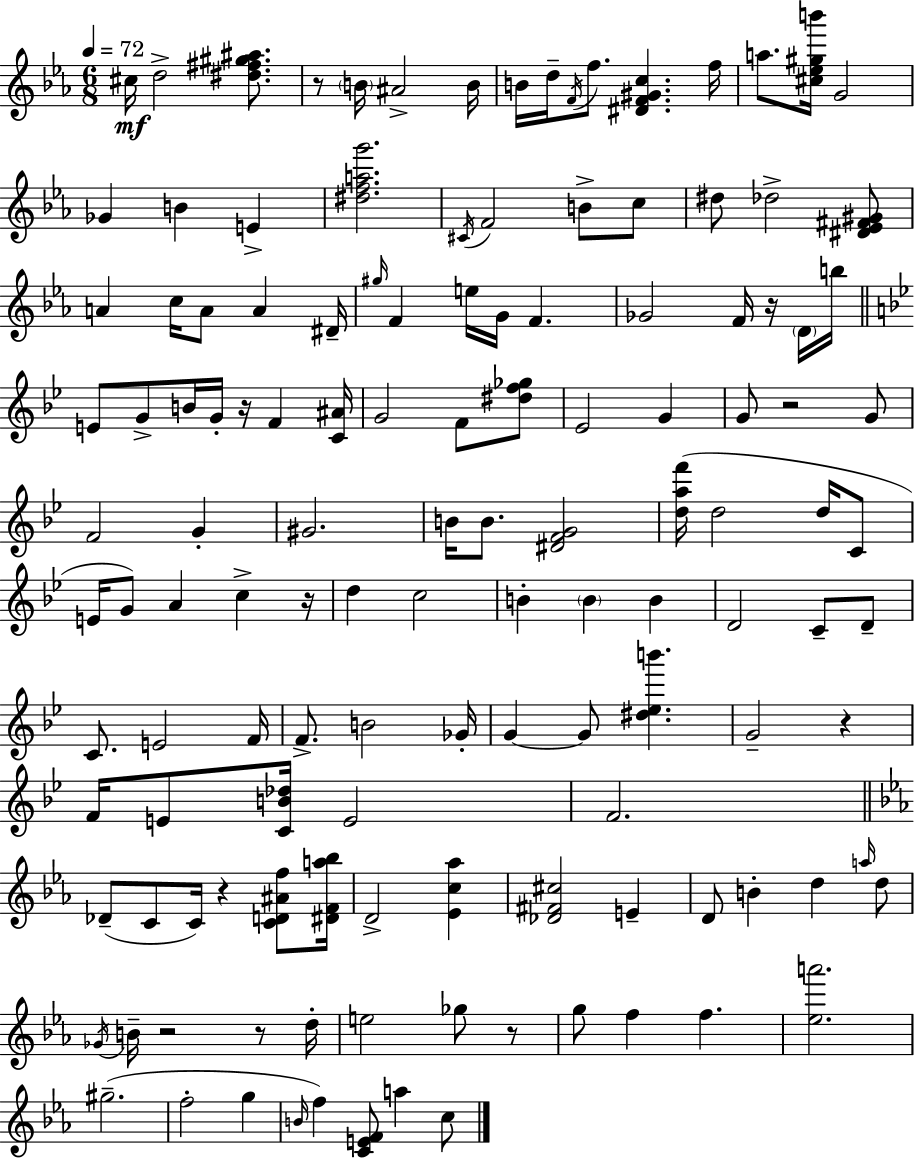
X:1
T:
M:6/8
L:1/8
Q:1/4=72
K:Eb
!mf!^c/2 !accent!d4 [^d^f^g^a]3/2 | z =B/2 !accent!^A4 =B/2 | =B/2 !tenuto!d/2 {/F/2} f3/2 [^DF^Gc]3 f/2 | =a3/2 [^ce^g=b']/2 =G4 |
_G2 =B2 !accent!=E2 | [^df=ag']6 | {/^C/2} F4 !accent!=B =c | ^d !accent!_d4 [^DE^F^G] |
=A2 c/2 =A =A2 !tenuto!^D/2 | {^g/2} F2 =e/2 =G/2 F3 | _G4 F/2 z/2 D/2 =b/2 ||
K:Bb
=E !accent!G =B/2 .G/2 z/2 F2 [C^A]/2 | G4 F [^df_g] | E4 G2 | G z4 G |
F4 .G2 | ^G6 | =B/2 =B3/2 [^DFG]4 | ([daf']/2 d4 d/2 C |
=E/2 G) A2 !accent!c2 z/2 | d2 c4 | .=B2 =B2 =B2 | D4 !tenuto!C !tenuto!D |
C3/2 =E4 F/2 | !accent!F3/2 =B4 ._G/2 | G2- G [^de=b']3 | !tenuto!G4 z2 |
F/2 =E [C=B_d]/2 =E4 | F6 ||
K:Cm
(!tenuto!_D C C/2) z2 [C=D^Af] [^DF=ab]/2 | !accent!D4 [Eca]2 | [_D^F^c]4 !tenuto!=E2 | D .=B2 d2 {=a/2} d |
{/_G/2} !tenuto!=B/2 z4 z .d/2 | =e4 _g z | g f2 f3 | [e=a']6 |
(!tenuto!^g6 | .f4 g2 | {=B/2} f2) [C=EF] =a2 c |]